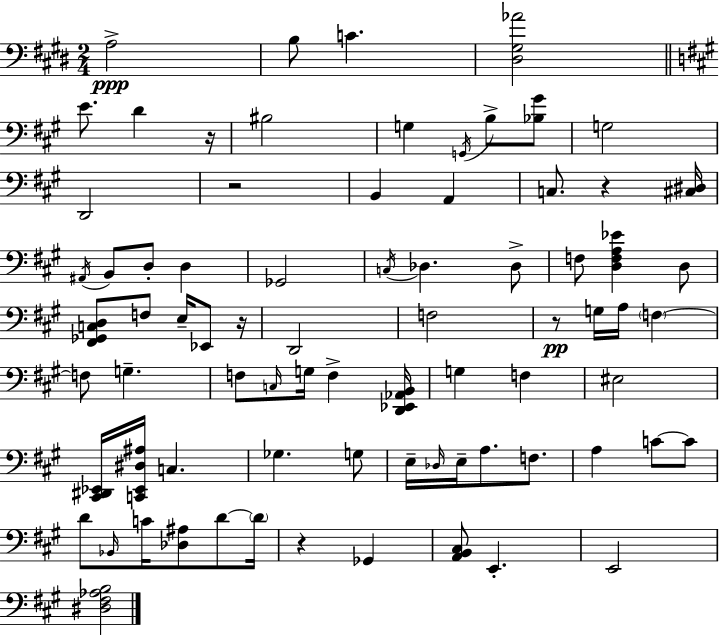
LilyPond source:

{
  \clef bass
  \numericTimeSignature
  \time 2/4
  \key e \major
  a2->\ppp | b8 c'4. | <dis gis aes'>2 | \bar "||" \break \key a \major e'8. d'4 r16 | bis2 | g4 \acciaccatura { g,16 } b8-> <bes gis'>8 | g2 | \break d,2 | r2 | b,4 a,4 | c8. r4 <cis dis>16 | \break \acciaccatura { ais,16 } b,8 d8-. d4 | ges,2 | \acciaccatura { c16 } des4. des8-> | f8 <d f a ees'>4 d8 | \break <fis, ges, c d>8 f8 e16-- ees,8 r16 | d,2 | f2 | r8\pp g16 a16 \parenthesize f4~ | \break f8 g4.-- | f8 \grace { c16 } g16 f4-> <d, ees, aes, b,>16 | g4 f4 | eis2 | \break <cis, dis, ees,>16 <c, ees, dis ais>16 c4. | ges4. g8 | e16-- \grace { des16 } e16-- a8. f8. | a4 c'8~ c'8 | \break d'8 \grace { bes,16 } c'16 <des ais>8 d'8~ \parenthesize d'16 | r4 ges,4 | <a, b, cis>8 e,4.-. | e,2 | \break <dis fis aes b>2 | \bar "|."
}